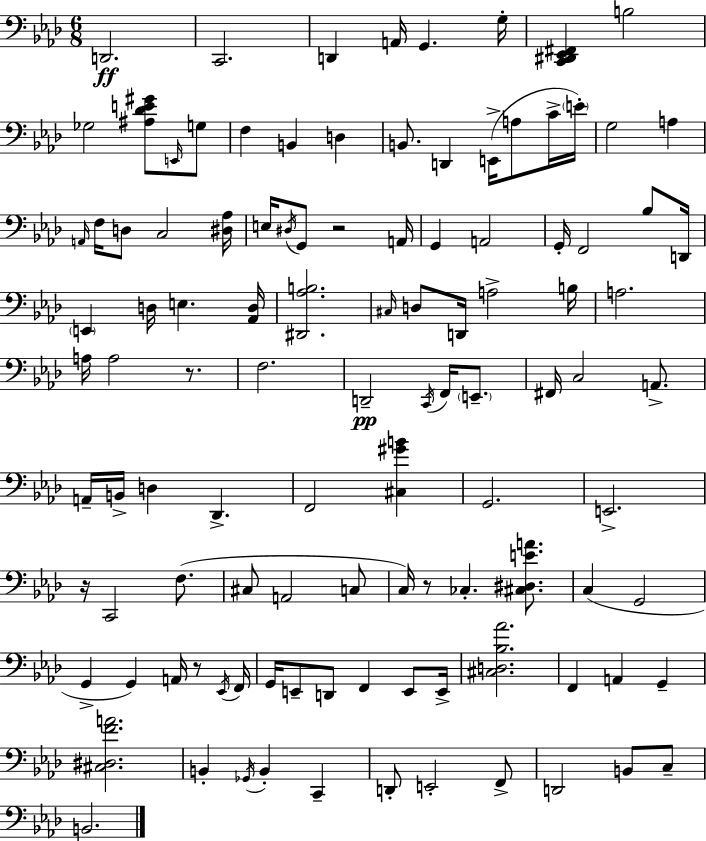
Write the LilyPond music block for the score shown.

{
  \clef bass
  \numericTimeSignature
  \time 6/8
  \key f \minor
  d,2.\ff | c,2. | d,4 a,16 g,4. g16-. | <c, dis, ees, fis,>4 b2 | \break ges2 <ais des' e' gis'>8 \grace { e,16 } g8 | f4 b,4 d4 | b,8. d,4 e,16->( a8 c'16-> \parenthesize e'16-.) | g2 a4 | \break \grace { a,16 } f16 d8 c2 <dis aes>16 | e16 \acciaccatura { dis16 } g,8 r2 a,16 | g,4 a,2 | g,16-. f,2 bes8 d,16 | \break \parenthesize e,4 d16 e4. <aes, d>16 | <dis, aes b>2. | \grace { cis16 } d8 d,16 a2-> b16 | a2. | \break a16 a2 r8. | f2. | d,2--\pp \acciaccatura { c,16 } f,16 \parenthesize e,8.-- | fis,16 c2 a,8.-> | \break a,16-- b,16-> d4 des,4.-> | f,2 <cis gis' b'>4 | g,2. | e,2.-> | \break r16 c,2 f8.( | cis8 a,2 c8 | c16) r8 ces4.-. <cis dis e' a'>8. | c4( g,2 | \break g,4-> g,4) a,16 r8 \acciaccatura { ees,16 } f,16 | g,16 e,8-- d,8 f,4 e,8 e,16-> | <cis d bes aes'>2. | f,4 a,4 g,4-- | \break <cis dis f' a'>2. | b,4-. \acciaccatura { ges,16 } b,4-. c,4-- | d,8-. e,2-. f,8-> | d,2 b,8 c8-- | \break b,2. | \bar "|."
}